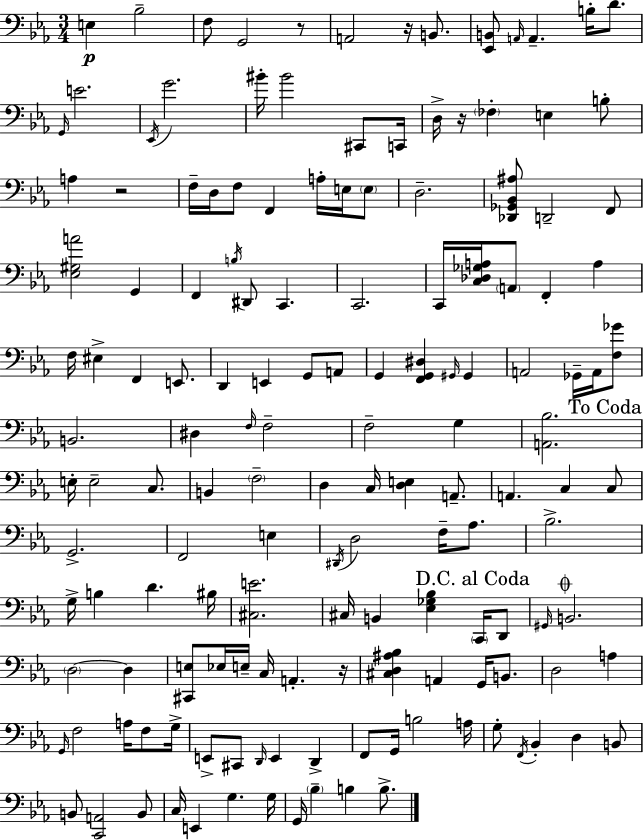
{
  \clef bass
  \numericTimeSignature
  \time 3/4
  \key ees \major
  e4\p bes2-- | f8 g,2 r8 | a,2 r16 b,8. | <ees, b,>8 \grace { a,16 } a,4.-- b16-. d'8. | \break \grace { g,16 } e'2. | \acciaccatura { ees,16 } g'2. | bis'16-. bis'2 cis,8 c,16 | d16-> r16 \parenthesize fes4-. e4 b8-. | \break a4 r2 | f16-- d16 f8 f,4 a16-. e16 \parenthesize e8 | d2.-- | <des, ges, bes, ais>8 d,2-- f,8 | \break <ees gis a'>2 g,4 | f,4 \acciaccatura { b16 } dis,8 c,4. | c,2. | c,16 <c des ges a>16 \parenthesize a,8 f,4-. a4 | \break f16 eis4-> f,4 e,8. | d,4 e,4 g,8 a,8 | g,4 <f, g, dis>4 \grace { gis,16 } gis,4 | a,2 ges,16-- a,16 <f ges'>8 | \break b,2. | dis4 \grace { f16 } f2-- | f2-- g4 | <a, bes>2. | \break \once \override Score.RehearsalMark.break-visibility = #begin-of-line-invisible \once \override Score.RehearsalMark.self-alignment-X = #RIGHT \mark "To Coda" e16-. e2-- c8. | b,4 \parenthesize f2-- | d4 c16 <d e>4 a,8.-- | a,4. c4 c8 | \break g,2.-> | f,2 e4 | \acciaccatura { dis,16 } d2 f16-- aes8. | bes2.-> | \break g16-> b4 d'4. bis16 | <cis e'>2. | cis16 b,4 <ees ges bes>4 \parenthesize c,16 d,8 | \once \override Score.RehearsalMark.break-visibility = #begin-of-line-invisible \once \override Score.RehearsalMark.self-alignment-X = #RIGHT \mark "D.C. al Coda" \grace { gis,16 } <>^\markup { \musicglyph "scripts.coda" } b,2. | \break \parenthesize d2~ d4 | <cis, e>8 ees16 e16-- c16 a,4.-. r16 | <cis d ais bes>4 a,4 g,16 b,8. | d2 a4 | \break \grace { g,16 } f2 a16 f8 g16-> | e,8-> cis,8 \grace { d,16 } e,4 d,4-> | f,8 g,16 b2 a16 | g8-. \acciaccatura { f,16 } bes,4-. d4 b,8 | \break b,8 <c, a,>2 b,8 | c16 e,4 g4. g16 | g,16 \parenthesize bes4-- b4 b8.-> | \bar "|."
}